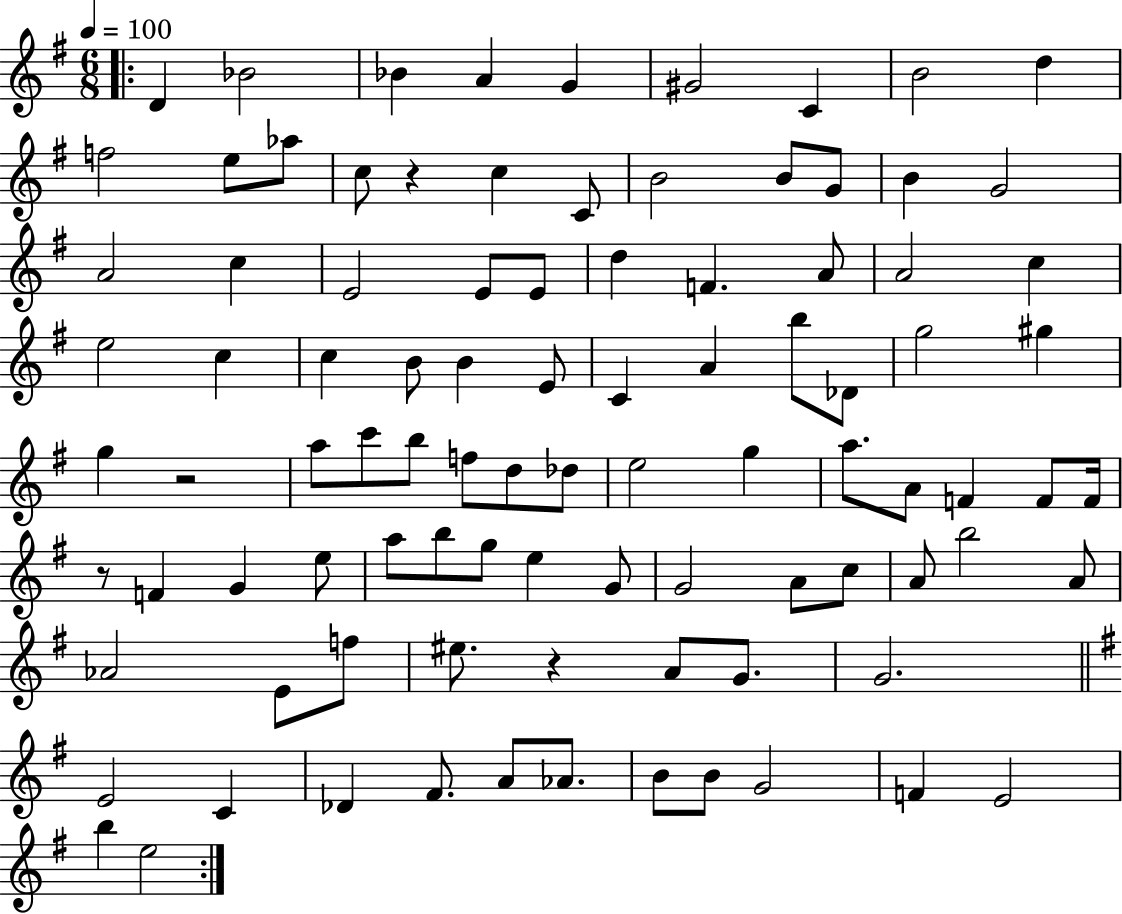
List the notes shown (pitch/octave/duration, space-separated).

D4/q Bb4/h Bb4/q A4/q G4/q G#4/h C4/q B4/h D5/q F5/h E5/e Ab5/e C5/e R/q C5/q C4/e B4/h B4/e G4/e B4/q G4/h A4/h C5/q E4/h E4/e E4/e D5/q F4/q. A4/e A4/h C5/q E5/h C5/q C5/q B4/e B4/q E4/e C4/q A4/q B5/e Db4/e G5/h G#5/q G5/q R/h A5/e C6/e B5/e F5/e D5/e Db5/e E5/h G5/q A5/e. A4/e F4/q F4/e F4/s R/e F4/q G4/q E5/e A5/e B5/e G5/e E5/q G4/e G4/h A4/e C5/e A4/e B5/h A4/e Ab4/h E4/e F5/e E#5/e. R/q A4/e G4/e. G4/h. E4/h C4/q Db4/q F#4/e. A4/e Ab4/e. B4/e B4/e G4/h F4/q E4/h B5/q E5/h